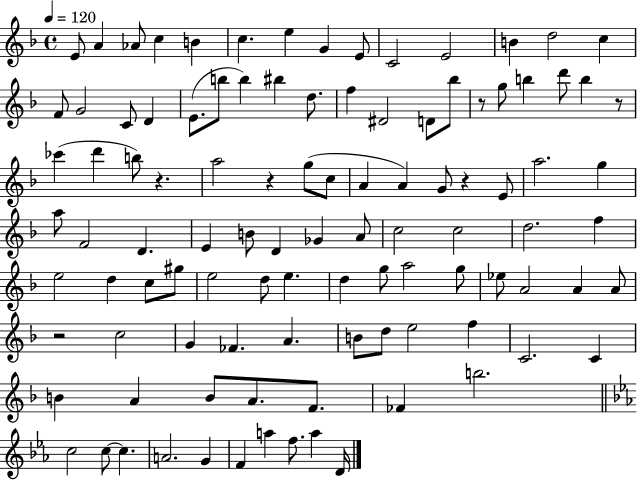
{
  \clef treble
  \time 4/4
  \defaultTimeSignature
  \key f \major
  \tempo 4 = 120
  e'8 a'4 aes'8 c''4 b'4 | c''4. e''4 g'4 e'8 | c'2 e'2 | b'4 d''2 c''4 | \break f'8 g'2 c'8 d'4 | e'8.( b''8 b''4) bis''4 d''8. | f''4 dis'2 d'8 bes''8 | r8 g''8 b''4 d'''8 b''4 r8 | \break ces'''4( d'''4 b''8) r4. | a''2 r4 g''8( c''8 | a'4 a'4) g'8 r4 e'8 | a''2. g''4 | \break a''8 f'2 d'4. | e'4 b'8 d'4 ges'4 a'8 | c''2 c''2 | d''2. f''4 | \break e''2 d''4 c''8 gis''8 | e''2 d''8 e''4. | d''4 g''8 a''2 g''8 | ees''8 a'2 a'4 a'8 | \break r2 c''2 | g'4 fes'4. a'4. | b'8 d''8 e''2 f''4 | c'2. c'4 | \break b'4 a'4 b'8 a'8. f'8. | fes'4 b''2. | \bar "||" \break \key c \minor c''2 c''8~ c''4. | a'2. g'4 | f'4 a''4 f''8. a''4 d'16 | \bar "|."
}